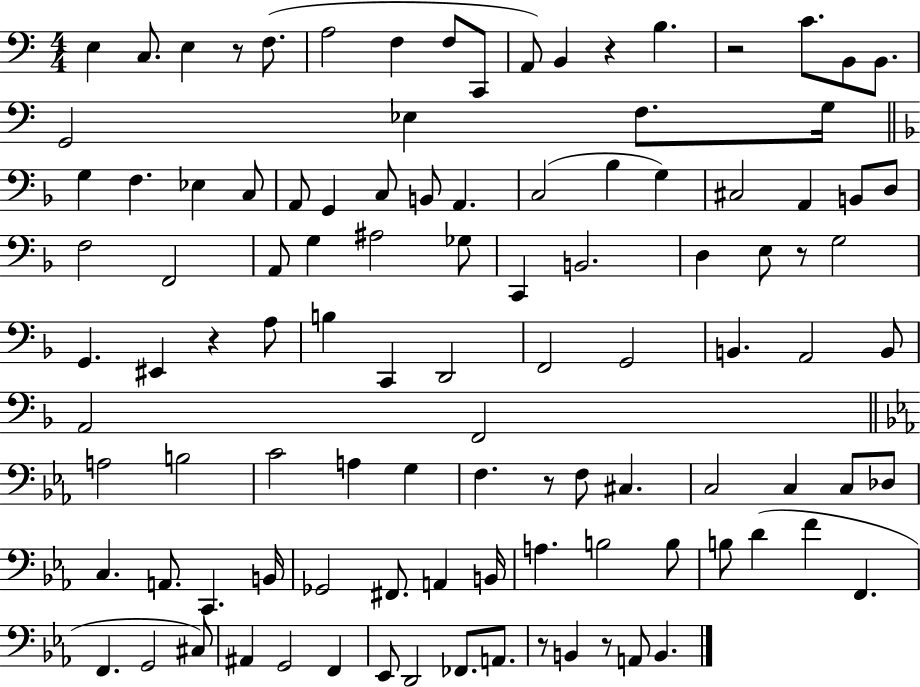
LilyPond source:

{
  \clef bass
  \numericTimeSignature
  \time 4/4
  \key c \major
  e4 c8. e4 r8 f8.( | a2 f4 f8 c,8 | a,8) b,4 r4 b4. | r2 c'8. b,8 b,8. | \break g,2 ees4 f8. g16 | \bar "||" \break \key f \major g4 f4. ees4 c8 | a,8 g,4 c8 b,8 a,4. | c2( bes4 g4) | cis2 a,4 b,8 d8 | \break f2 f,2 | a,8 g4 ais2 ges8 | c,4 b,2. | d4 e8 r8 g2 | \break g,4. eis,4 r4 a8 | b4 c,4 d,2 | f,2 g,2 | b,4. a,2 b,8 | \break a,2 f,2 | \bar "||" \break \key ees \major a2 b2 | c'2 a4 g4 | f4. r8 f8 cis4. | c2 c4 c8 des8 | \break c4. a,8. c,4. b,16 | ges,2 fis,8. a,4 b,16 | a4. b2 b8 | b8 d'4( f'4 f,4. | \break f,4. g,2 cis8) | ais,4 g,2 f,4 | ees,8 d,2 fes,8. a,8. | r8 b,4 r8 a,8 b,4. | \break \bar "|."
}